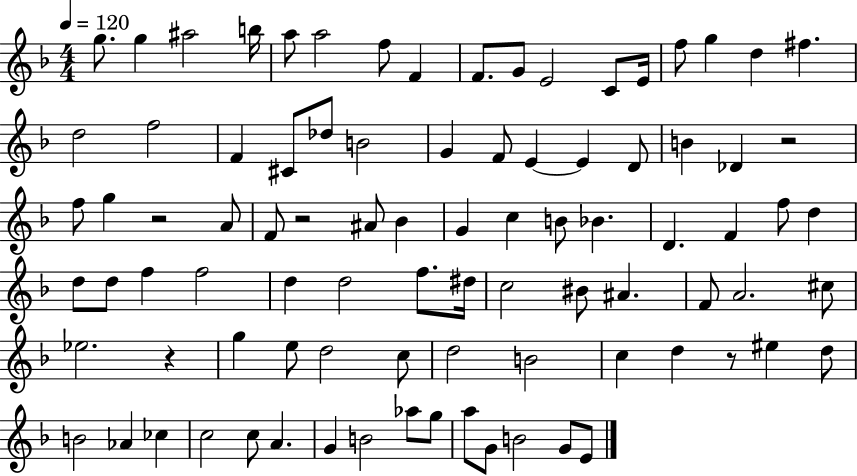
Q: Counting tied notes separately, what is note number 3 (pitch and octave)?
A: A#5